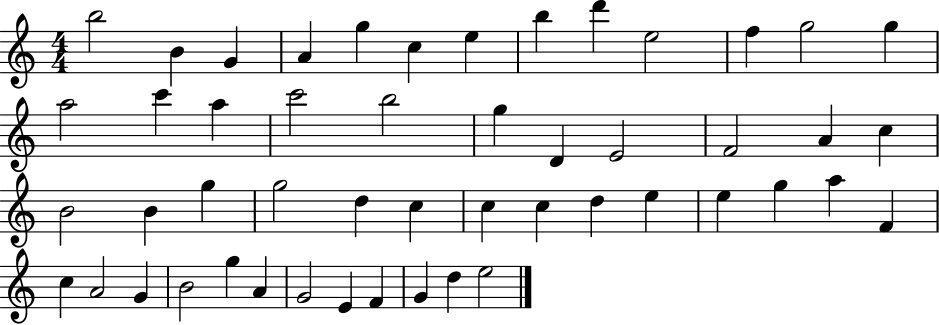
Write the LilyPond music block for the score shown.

{
  \clef treble
  \numericTimeSignature
  \time 4/4
  \key c \major
  b''2 b'4 g'4 | a'4 g''4 c''4 e''4 | b''4 d'''4 e''2 | f''4 g''2 g''4 | \break a''2 c'''4 a''4 | c'''2 b''2 | g''4 d'4 e'2 | f'2 a'4 c''4 | \break b'2 b'4 g''4 | g''2 d''4 c''4 | c''4 c''4 d''4 e''4 | e''4 g''4 a''4 f'4 | \break c''4 a'2 g'4 | b'2 g''4 a'4 | g'2 e'4 f'4 | g'4 d''4 e''2 | \break \bar "|."
}